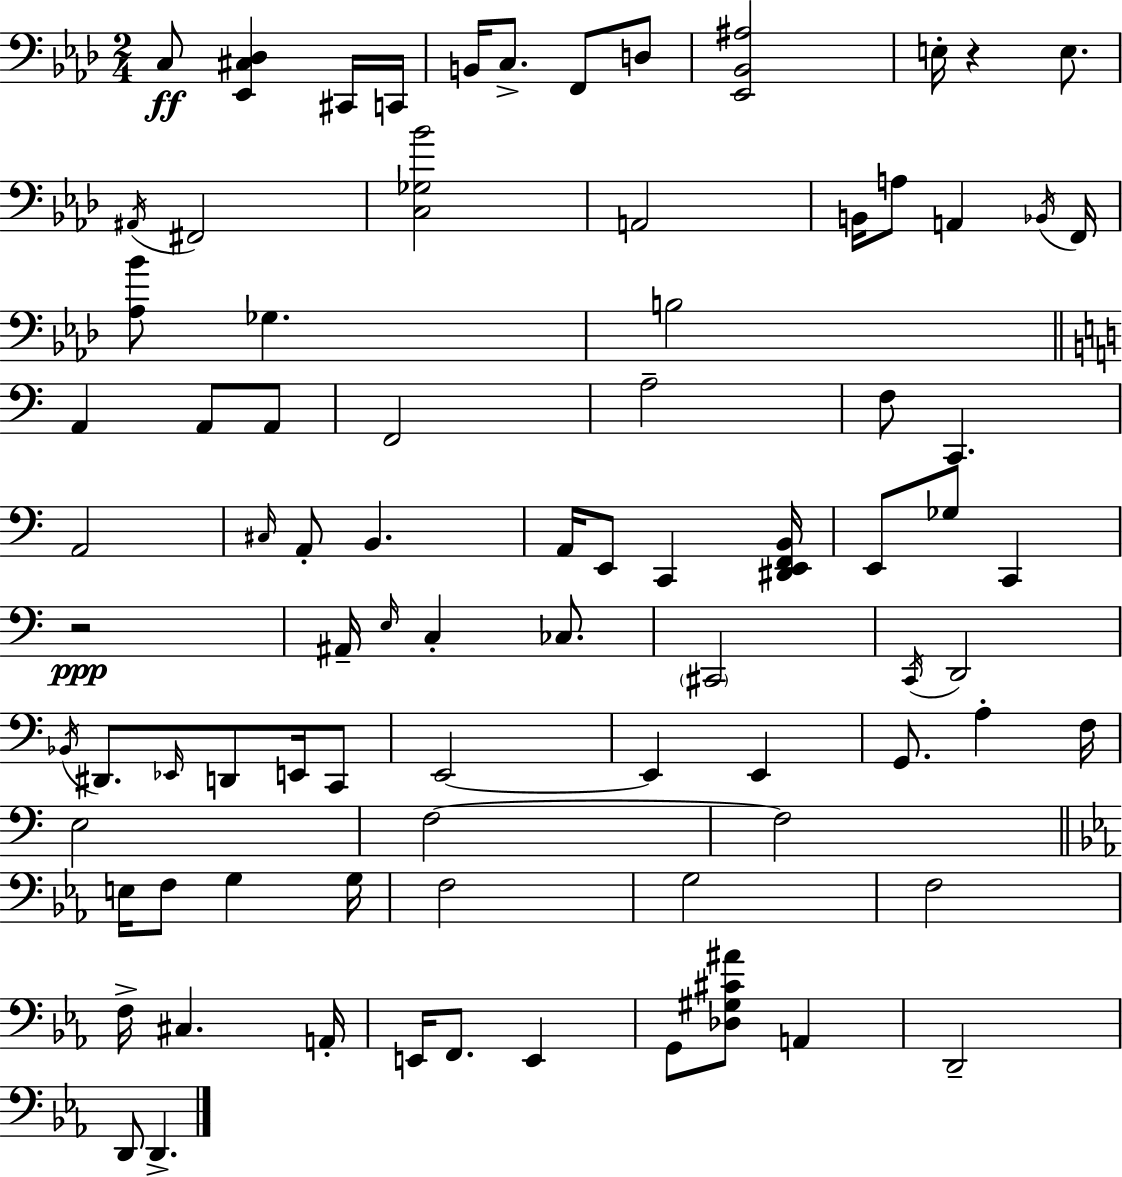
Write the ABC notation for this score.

X:1
T:
M:2/4
L:1/8
K:Ab clef=bass
!ff!C, [E,,^C,D,]2 ^C,,/2 =C,,/2 | =B,,/2 !accent!C,3/2 F,, =D, | [E,,B,,^A,]4 | .=E,/2 z2 =E,3/2 |
{/^A,,/2} ^F,,4 | [C,_G,B]4 | =A,,4 | =B,,/2 =A, =A,,2 {/_B,,/2} F,,/2 |
[A,B] _G,3 | =B,4 ||
K:Am clef=bass
A,,2 A,, A,, | F,,4 | !tenuto!A,4 | F, C,,3 |
A,,4 | {^C,/2} .A,, B,,3 | A,,/2 E,, C,,2 [^D,,E,,F,,B,,]/2 | E,, _G, C,,2 |
!ppp!z4 | !tenuto!^A,,/2 {E,/2} .C,2 _C,3/2 | ^C,,4 | {/C,,/2} D,,4 |
{/_B,,/2} ^D,,3/2 {_E,,/2} =D,, =E,,/2 C,, | E,,4- | E,,2 E,,2 | G,,3/2 .A,2 F,/2 |
E,4 | F,4- | F,4 ||
K:Eb clef=bass
=E,/2 F, G,2 G,/2 | F,4 | G,4 | F,4 |
!accent!F,/2 ^C,3 .=A,,/2 | =E,,/2 F,,3/2 =E,,2 | G,, [_D,^G,^C^A] =A,,2 | !tenuto!D,,4 |
D,, !accent!D,,3 |]